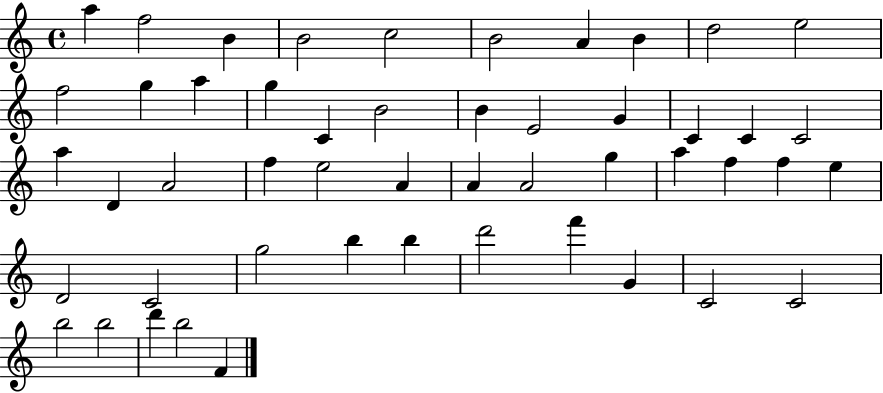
X:1
T:
M:C
L:1/8
K:C
a2 f4 B2 | B4 c4 | B4 A2 B2 | d4 e4 |
f4 g2 a2 | g2 C2 B4 | B2 E4 G2 | C2 C2 C4 |
a2 D2 A4 | f2 e4 A2 | A2 A4 g2 | a2 f2 f2 e2 |
D4 C4 | g4 b2 b2 | d'4 f'2 G2 | C4 C4 |
b4 b4 | d'2 b4 F2 |]